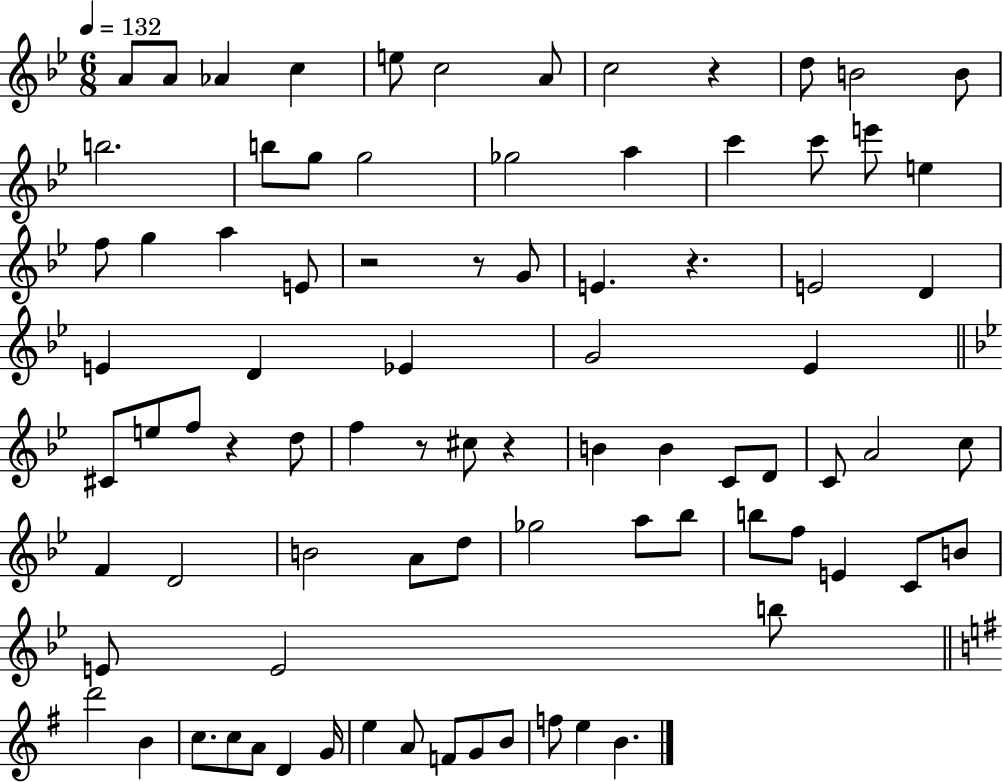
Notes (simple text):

A4/e A4/e Ab4/q C5/q E5/e C5/h A4/e C5/h R/q D5/e B4/h B4/e B5/h. B5/e G5/e G5/h Gb5/h A5/q C6/q C6/e E6/e E5/q F5/e G5/q A5/q E4/e R/h R/e G4/e E4/q. R/q. E4/h D4/q E4/q D4/q Eb4/q G4/h Eb4/q C#4/e E5/e F5/e R/q D5/e F5/q R/e C#5/e R/q B4/q B4/q C4/e D4/e C4/e A4/h C5/e F4/q D4/h B4/h A4/e D5/e Gb5/h A5/e Bb5/e B5/e F5/e E4/q C4/e B4/e E4/e E4/h B5/e D6/h B4/q C5/e. C5/e A4/e D4/q G4/s E5/q A4/e F4/e G4/e B4/e F5/e E5/q B4/q.